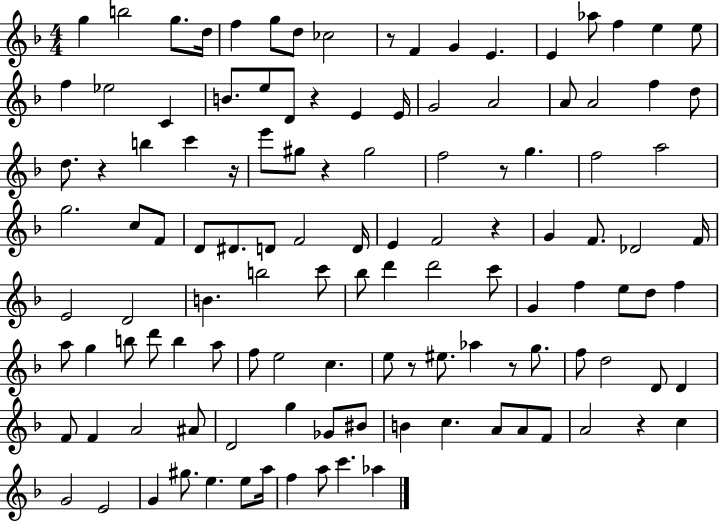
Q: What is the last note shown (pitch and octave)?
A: Ab5